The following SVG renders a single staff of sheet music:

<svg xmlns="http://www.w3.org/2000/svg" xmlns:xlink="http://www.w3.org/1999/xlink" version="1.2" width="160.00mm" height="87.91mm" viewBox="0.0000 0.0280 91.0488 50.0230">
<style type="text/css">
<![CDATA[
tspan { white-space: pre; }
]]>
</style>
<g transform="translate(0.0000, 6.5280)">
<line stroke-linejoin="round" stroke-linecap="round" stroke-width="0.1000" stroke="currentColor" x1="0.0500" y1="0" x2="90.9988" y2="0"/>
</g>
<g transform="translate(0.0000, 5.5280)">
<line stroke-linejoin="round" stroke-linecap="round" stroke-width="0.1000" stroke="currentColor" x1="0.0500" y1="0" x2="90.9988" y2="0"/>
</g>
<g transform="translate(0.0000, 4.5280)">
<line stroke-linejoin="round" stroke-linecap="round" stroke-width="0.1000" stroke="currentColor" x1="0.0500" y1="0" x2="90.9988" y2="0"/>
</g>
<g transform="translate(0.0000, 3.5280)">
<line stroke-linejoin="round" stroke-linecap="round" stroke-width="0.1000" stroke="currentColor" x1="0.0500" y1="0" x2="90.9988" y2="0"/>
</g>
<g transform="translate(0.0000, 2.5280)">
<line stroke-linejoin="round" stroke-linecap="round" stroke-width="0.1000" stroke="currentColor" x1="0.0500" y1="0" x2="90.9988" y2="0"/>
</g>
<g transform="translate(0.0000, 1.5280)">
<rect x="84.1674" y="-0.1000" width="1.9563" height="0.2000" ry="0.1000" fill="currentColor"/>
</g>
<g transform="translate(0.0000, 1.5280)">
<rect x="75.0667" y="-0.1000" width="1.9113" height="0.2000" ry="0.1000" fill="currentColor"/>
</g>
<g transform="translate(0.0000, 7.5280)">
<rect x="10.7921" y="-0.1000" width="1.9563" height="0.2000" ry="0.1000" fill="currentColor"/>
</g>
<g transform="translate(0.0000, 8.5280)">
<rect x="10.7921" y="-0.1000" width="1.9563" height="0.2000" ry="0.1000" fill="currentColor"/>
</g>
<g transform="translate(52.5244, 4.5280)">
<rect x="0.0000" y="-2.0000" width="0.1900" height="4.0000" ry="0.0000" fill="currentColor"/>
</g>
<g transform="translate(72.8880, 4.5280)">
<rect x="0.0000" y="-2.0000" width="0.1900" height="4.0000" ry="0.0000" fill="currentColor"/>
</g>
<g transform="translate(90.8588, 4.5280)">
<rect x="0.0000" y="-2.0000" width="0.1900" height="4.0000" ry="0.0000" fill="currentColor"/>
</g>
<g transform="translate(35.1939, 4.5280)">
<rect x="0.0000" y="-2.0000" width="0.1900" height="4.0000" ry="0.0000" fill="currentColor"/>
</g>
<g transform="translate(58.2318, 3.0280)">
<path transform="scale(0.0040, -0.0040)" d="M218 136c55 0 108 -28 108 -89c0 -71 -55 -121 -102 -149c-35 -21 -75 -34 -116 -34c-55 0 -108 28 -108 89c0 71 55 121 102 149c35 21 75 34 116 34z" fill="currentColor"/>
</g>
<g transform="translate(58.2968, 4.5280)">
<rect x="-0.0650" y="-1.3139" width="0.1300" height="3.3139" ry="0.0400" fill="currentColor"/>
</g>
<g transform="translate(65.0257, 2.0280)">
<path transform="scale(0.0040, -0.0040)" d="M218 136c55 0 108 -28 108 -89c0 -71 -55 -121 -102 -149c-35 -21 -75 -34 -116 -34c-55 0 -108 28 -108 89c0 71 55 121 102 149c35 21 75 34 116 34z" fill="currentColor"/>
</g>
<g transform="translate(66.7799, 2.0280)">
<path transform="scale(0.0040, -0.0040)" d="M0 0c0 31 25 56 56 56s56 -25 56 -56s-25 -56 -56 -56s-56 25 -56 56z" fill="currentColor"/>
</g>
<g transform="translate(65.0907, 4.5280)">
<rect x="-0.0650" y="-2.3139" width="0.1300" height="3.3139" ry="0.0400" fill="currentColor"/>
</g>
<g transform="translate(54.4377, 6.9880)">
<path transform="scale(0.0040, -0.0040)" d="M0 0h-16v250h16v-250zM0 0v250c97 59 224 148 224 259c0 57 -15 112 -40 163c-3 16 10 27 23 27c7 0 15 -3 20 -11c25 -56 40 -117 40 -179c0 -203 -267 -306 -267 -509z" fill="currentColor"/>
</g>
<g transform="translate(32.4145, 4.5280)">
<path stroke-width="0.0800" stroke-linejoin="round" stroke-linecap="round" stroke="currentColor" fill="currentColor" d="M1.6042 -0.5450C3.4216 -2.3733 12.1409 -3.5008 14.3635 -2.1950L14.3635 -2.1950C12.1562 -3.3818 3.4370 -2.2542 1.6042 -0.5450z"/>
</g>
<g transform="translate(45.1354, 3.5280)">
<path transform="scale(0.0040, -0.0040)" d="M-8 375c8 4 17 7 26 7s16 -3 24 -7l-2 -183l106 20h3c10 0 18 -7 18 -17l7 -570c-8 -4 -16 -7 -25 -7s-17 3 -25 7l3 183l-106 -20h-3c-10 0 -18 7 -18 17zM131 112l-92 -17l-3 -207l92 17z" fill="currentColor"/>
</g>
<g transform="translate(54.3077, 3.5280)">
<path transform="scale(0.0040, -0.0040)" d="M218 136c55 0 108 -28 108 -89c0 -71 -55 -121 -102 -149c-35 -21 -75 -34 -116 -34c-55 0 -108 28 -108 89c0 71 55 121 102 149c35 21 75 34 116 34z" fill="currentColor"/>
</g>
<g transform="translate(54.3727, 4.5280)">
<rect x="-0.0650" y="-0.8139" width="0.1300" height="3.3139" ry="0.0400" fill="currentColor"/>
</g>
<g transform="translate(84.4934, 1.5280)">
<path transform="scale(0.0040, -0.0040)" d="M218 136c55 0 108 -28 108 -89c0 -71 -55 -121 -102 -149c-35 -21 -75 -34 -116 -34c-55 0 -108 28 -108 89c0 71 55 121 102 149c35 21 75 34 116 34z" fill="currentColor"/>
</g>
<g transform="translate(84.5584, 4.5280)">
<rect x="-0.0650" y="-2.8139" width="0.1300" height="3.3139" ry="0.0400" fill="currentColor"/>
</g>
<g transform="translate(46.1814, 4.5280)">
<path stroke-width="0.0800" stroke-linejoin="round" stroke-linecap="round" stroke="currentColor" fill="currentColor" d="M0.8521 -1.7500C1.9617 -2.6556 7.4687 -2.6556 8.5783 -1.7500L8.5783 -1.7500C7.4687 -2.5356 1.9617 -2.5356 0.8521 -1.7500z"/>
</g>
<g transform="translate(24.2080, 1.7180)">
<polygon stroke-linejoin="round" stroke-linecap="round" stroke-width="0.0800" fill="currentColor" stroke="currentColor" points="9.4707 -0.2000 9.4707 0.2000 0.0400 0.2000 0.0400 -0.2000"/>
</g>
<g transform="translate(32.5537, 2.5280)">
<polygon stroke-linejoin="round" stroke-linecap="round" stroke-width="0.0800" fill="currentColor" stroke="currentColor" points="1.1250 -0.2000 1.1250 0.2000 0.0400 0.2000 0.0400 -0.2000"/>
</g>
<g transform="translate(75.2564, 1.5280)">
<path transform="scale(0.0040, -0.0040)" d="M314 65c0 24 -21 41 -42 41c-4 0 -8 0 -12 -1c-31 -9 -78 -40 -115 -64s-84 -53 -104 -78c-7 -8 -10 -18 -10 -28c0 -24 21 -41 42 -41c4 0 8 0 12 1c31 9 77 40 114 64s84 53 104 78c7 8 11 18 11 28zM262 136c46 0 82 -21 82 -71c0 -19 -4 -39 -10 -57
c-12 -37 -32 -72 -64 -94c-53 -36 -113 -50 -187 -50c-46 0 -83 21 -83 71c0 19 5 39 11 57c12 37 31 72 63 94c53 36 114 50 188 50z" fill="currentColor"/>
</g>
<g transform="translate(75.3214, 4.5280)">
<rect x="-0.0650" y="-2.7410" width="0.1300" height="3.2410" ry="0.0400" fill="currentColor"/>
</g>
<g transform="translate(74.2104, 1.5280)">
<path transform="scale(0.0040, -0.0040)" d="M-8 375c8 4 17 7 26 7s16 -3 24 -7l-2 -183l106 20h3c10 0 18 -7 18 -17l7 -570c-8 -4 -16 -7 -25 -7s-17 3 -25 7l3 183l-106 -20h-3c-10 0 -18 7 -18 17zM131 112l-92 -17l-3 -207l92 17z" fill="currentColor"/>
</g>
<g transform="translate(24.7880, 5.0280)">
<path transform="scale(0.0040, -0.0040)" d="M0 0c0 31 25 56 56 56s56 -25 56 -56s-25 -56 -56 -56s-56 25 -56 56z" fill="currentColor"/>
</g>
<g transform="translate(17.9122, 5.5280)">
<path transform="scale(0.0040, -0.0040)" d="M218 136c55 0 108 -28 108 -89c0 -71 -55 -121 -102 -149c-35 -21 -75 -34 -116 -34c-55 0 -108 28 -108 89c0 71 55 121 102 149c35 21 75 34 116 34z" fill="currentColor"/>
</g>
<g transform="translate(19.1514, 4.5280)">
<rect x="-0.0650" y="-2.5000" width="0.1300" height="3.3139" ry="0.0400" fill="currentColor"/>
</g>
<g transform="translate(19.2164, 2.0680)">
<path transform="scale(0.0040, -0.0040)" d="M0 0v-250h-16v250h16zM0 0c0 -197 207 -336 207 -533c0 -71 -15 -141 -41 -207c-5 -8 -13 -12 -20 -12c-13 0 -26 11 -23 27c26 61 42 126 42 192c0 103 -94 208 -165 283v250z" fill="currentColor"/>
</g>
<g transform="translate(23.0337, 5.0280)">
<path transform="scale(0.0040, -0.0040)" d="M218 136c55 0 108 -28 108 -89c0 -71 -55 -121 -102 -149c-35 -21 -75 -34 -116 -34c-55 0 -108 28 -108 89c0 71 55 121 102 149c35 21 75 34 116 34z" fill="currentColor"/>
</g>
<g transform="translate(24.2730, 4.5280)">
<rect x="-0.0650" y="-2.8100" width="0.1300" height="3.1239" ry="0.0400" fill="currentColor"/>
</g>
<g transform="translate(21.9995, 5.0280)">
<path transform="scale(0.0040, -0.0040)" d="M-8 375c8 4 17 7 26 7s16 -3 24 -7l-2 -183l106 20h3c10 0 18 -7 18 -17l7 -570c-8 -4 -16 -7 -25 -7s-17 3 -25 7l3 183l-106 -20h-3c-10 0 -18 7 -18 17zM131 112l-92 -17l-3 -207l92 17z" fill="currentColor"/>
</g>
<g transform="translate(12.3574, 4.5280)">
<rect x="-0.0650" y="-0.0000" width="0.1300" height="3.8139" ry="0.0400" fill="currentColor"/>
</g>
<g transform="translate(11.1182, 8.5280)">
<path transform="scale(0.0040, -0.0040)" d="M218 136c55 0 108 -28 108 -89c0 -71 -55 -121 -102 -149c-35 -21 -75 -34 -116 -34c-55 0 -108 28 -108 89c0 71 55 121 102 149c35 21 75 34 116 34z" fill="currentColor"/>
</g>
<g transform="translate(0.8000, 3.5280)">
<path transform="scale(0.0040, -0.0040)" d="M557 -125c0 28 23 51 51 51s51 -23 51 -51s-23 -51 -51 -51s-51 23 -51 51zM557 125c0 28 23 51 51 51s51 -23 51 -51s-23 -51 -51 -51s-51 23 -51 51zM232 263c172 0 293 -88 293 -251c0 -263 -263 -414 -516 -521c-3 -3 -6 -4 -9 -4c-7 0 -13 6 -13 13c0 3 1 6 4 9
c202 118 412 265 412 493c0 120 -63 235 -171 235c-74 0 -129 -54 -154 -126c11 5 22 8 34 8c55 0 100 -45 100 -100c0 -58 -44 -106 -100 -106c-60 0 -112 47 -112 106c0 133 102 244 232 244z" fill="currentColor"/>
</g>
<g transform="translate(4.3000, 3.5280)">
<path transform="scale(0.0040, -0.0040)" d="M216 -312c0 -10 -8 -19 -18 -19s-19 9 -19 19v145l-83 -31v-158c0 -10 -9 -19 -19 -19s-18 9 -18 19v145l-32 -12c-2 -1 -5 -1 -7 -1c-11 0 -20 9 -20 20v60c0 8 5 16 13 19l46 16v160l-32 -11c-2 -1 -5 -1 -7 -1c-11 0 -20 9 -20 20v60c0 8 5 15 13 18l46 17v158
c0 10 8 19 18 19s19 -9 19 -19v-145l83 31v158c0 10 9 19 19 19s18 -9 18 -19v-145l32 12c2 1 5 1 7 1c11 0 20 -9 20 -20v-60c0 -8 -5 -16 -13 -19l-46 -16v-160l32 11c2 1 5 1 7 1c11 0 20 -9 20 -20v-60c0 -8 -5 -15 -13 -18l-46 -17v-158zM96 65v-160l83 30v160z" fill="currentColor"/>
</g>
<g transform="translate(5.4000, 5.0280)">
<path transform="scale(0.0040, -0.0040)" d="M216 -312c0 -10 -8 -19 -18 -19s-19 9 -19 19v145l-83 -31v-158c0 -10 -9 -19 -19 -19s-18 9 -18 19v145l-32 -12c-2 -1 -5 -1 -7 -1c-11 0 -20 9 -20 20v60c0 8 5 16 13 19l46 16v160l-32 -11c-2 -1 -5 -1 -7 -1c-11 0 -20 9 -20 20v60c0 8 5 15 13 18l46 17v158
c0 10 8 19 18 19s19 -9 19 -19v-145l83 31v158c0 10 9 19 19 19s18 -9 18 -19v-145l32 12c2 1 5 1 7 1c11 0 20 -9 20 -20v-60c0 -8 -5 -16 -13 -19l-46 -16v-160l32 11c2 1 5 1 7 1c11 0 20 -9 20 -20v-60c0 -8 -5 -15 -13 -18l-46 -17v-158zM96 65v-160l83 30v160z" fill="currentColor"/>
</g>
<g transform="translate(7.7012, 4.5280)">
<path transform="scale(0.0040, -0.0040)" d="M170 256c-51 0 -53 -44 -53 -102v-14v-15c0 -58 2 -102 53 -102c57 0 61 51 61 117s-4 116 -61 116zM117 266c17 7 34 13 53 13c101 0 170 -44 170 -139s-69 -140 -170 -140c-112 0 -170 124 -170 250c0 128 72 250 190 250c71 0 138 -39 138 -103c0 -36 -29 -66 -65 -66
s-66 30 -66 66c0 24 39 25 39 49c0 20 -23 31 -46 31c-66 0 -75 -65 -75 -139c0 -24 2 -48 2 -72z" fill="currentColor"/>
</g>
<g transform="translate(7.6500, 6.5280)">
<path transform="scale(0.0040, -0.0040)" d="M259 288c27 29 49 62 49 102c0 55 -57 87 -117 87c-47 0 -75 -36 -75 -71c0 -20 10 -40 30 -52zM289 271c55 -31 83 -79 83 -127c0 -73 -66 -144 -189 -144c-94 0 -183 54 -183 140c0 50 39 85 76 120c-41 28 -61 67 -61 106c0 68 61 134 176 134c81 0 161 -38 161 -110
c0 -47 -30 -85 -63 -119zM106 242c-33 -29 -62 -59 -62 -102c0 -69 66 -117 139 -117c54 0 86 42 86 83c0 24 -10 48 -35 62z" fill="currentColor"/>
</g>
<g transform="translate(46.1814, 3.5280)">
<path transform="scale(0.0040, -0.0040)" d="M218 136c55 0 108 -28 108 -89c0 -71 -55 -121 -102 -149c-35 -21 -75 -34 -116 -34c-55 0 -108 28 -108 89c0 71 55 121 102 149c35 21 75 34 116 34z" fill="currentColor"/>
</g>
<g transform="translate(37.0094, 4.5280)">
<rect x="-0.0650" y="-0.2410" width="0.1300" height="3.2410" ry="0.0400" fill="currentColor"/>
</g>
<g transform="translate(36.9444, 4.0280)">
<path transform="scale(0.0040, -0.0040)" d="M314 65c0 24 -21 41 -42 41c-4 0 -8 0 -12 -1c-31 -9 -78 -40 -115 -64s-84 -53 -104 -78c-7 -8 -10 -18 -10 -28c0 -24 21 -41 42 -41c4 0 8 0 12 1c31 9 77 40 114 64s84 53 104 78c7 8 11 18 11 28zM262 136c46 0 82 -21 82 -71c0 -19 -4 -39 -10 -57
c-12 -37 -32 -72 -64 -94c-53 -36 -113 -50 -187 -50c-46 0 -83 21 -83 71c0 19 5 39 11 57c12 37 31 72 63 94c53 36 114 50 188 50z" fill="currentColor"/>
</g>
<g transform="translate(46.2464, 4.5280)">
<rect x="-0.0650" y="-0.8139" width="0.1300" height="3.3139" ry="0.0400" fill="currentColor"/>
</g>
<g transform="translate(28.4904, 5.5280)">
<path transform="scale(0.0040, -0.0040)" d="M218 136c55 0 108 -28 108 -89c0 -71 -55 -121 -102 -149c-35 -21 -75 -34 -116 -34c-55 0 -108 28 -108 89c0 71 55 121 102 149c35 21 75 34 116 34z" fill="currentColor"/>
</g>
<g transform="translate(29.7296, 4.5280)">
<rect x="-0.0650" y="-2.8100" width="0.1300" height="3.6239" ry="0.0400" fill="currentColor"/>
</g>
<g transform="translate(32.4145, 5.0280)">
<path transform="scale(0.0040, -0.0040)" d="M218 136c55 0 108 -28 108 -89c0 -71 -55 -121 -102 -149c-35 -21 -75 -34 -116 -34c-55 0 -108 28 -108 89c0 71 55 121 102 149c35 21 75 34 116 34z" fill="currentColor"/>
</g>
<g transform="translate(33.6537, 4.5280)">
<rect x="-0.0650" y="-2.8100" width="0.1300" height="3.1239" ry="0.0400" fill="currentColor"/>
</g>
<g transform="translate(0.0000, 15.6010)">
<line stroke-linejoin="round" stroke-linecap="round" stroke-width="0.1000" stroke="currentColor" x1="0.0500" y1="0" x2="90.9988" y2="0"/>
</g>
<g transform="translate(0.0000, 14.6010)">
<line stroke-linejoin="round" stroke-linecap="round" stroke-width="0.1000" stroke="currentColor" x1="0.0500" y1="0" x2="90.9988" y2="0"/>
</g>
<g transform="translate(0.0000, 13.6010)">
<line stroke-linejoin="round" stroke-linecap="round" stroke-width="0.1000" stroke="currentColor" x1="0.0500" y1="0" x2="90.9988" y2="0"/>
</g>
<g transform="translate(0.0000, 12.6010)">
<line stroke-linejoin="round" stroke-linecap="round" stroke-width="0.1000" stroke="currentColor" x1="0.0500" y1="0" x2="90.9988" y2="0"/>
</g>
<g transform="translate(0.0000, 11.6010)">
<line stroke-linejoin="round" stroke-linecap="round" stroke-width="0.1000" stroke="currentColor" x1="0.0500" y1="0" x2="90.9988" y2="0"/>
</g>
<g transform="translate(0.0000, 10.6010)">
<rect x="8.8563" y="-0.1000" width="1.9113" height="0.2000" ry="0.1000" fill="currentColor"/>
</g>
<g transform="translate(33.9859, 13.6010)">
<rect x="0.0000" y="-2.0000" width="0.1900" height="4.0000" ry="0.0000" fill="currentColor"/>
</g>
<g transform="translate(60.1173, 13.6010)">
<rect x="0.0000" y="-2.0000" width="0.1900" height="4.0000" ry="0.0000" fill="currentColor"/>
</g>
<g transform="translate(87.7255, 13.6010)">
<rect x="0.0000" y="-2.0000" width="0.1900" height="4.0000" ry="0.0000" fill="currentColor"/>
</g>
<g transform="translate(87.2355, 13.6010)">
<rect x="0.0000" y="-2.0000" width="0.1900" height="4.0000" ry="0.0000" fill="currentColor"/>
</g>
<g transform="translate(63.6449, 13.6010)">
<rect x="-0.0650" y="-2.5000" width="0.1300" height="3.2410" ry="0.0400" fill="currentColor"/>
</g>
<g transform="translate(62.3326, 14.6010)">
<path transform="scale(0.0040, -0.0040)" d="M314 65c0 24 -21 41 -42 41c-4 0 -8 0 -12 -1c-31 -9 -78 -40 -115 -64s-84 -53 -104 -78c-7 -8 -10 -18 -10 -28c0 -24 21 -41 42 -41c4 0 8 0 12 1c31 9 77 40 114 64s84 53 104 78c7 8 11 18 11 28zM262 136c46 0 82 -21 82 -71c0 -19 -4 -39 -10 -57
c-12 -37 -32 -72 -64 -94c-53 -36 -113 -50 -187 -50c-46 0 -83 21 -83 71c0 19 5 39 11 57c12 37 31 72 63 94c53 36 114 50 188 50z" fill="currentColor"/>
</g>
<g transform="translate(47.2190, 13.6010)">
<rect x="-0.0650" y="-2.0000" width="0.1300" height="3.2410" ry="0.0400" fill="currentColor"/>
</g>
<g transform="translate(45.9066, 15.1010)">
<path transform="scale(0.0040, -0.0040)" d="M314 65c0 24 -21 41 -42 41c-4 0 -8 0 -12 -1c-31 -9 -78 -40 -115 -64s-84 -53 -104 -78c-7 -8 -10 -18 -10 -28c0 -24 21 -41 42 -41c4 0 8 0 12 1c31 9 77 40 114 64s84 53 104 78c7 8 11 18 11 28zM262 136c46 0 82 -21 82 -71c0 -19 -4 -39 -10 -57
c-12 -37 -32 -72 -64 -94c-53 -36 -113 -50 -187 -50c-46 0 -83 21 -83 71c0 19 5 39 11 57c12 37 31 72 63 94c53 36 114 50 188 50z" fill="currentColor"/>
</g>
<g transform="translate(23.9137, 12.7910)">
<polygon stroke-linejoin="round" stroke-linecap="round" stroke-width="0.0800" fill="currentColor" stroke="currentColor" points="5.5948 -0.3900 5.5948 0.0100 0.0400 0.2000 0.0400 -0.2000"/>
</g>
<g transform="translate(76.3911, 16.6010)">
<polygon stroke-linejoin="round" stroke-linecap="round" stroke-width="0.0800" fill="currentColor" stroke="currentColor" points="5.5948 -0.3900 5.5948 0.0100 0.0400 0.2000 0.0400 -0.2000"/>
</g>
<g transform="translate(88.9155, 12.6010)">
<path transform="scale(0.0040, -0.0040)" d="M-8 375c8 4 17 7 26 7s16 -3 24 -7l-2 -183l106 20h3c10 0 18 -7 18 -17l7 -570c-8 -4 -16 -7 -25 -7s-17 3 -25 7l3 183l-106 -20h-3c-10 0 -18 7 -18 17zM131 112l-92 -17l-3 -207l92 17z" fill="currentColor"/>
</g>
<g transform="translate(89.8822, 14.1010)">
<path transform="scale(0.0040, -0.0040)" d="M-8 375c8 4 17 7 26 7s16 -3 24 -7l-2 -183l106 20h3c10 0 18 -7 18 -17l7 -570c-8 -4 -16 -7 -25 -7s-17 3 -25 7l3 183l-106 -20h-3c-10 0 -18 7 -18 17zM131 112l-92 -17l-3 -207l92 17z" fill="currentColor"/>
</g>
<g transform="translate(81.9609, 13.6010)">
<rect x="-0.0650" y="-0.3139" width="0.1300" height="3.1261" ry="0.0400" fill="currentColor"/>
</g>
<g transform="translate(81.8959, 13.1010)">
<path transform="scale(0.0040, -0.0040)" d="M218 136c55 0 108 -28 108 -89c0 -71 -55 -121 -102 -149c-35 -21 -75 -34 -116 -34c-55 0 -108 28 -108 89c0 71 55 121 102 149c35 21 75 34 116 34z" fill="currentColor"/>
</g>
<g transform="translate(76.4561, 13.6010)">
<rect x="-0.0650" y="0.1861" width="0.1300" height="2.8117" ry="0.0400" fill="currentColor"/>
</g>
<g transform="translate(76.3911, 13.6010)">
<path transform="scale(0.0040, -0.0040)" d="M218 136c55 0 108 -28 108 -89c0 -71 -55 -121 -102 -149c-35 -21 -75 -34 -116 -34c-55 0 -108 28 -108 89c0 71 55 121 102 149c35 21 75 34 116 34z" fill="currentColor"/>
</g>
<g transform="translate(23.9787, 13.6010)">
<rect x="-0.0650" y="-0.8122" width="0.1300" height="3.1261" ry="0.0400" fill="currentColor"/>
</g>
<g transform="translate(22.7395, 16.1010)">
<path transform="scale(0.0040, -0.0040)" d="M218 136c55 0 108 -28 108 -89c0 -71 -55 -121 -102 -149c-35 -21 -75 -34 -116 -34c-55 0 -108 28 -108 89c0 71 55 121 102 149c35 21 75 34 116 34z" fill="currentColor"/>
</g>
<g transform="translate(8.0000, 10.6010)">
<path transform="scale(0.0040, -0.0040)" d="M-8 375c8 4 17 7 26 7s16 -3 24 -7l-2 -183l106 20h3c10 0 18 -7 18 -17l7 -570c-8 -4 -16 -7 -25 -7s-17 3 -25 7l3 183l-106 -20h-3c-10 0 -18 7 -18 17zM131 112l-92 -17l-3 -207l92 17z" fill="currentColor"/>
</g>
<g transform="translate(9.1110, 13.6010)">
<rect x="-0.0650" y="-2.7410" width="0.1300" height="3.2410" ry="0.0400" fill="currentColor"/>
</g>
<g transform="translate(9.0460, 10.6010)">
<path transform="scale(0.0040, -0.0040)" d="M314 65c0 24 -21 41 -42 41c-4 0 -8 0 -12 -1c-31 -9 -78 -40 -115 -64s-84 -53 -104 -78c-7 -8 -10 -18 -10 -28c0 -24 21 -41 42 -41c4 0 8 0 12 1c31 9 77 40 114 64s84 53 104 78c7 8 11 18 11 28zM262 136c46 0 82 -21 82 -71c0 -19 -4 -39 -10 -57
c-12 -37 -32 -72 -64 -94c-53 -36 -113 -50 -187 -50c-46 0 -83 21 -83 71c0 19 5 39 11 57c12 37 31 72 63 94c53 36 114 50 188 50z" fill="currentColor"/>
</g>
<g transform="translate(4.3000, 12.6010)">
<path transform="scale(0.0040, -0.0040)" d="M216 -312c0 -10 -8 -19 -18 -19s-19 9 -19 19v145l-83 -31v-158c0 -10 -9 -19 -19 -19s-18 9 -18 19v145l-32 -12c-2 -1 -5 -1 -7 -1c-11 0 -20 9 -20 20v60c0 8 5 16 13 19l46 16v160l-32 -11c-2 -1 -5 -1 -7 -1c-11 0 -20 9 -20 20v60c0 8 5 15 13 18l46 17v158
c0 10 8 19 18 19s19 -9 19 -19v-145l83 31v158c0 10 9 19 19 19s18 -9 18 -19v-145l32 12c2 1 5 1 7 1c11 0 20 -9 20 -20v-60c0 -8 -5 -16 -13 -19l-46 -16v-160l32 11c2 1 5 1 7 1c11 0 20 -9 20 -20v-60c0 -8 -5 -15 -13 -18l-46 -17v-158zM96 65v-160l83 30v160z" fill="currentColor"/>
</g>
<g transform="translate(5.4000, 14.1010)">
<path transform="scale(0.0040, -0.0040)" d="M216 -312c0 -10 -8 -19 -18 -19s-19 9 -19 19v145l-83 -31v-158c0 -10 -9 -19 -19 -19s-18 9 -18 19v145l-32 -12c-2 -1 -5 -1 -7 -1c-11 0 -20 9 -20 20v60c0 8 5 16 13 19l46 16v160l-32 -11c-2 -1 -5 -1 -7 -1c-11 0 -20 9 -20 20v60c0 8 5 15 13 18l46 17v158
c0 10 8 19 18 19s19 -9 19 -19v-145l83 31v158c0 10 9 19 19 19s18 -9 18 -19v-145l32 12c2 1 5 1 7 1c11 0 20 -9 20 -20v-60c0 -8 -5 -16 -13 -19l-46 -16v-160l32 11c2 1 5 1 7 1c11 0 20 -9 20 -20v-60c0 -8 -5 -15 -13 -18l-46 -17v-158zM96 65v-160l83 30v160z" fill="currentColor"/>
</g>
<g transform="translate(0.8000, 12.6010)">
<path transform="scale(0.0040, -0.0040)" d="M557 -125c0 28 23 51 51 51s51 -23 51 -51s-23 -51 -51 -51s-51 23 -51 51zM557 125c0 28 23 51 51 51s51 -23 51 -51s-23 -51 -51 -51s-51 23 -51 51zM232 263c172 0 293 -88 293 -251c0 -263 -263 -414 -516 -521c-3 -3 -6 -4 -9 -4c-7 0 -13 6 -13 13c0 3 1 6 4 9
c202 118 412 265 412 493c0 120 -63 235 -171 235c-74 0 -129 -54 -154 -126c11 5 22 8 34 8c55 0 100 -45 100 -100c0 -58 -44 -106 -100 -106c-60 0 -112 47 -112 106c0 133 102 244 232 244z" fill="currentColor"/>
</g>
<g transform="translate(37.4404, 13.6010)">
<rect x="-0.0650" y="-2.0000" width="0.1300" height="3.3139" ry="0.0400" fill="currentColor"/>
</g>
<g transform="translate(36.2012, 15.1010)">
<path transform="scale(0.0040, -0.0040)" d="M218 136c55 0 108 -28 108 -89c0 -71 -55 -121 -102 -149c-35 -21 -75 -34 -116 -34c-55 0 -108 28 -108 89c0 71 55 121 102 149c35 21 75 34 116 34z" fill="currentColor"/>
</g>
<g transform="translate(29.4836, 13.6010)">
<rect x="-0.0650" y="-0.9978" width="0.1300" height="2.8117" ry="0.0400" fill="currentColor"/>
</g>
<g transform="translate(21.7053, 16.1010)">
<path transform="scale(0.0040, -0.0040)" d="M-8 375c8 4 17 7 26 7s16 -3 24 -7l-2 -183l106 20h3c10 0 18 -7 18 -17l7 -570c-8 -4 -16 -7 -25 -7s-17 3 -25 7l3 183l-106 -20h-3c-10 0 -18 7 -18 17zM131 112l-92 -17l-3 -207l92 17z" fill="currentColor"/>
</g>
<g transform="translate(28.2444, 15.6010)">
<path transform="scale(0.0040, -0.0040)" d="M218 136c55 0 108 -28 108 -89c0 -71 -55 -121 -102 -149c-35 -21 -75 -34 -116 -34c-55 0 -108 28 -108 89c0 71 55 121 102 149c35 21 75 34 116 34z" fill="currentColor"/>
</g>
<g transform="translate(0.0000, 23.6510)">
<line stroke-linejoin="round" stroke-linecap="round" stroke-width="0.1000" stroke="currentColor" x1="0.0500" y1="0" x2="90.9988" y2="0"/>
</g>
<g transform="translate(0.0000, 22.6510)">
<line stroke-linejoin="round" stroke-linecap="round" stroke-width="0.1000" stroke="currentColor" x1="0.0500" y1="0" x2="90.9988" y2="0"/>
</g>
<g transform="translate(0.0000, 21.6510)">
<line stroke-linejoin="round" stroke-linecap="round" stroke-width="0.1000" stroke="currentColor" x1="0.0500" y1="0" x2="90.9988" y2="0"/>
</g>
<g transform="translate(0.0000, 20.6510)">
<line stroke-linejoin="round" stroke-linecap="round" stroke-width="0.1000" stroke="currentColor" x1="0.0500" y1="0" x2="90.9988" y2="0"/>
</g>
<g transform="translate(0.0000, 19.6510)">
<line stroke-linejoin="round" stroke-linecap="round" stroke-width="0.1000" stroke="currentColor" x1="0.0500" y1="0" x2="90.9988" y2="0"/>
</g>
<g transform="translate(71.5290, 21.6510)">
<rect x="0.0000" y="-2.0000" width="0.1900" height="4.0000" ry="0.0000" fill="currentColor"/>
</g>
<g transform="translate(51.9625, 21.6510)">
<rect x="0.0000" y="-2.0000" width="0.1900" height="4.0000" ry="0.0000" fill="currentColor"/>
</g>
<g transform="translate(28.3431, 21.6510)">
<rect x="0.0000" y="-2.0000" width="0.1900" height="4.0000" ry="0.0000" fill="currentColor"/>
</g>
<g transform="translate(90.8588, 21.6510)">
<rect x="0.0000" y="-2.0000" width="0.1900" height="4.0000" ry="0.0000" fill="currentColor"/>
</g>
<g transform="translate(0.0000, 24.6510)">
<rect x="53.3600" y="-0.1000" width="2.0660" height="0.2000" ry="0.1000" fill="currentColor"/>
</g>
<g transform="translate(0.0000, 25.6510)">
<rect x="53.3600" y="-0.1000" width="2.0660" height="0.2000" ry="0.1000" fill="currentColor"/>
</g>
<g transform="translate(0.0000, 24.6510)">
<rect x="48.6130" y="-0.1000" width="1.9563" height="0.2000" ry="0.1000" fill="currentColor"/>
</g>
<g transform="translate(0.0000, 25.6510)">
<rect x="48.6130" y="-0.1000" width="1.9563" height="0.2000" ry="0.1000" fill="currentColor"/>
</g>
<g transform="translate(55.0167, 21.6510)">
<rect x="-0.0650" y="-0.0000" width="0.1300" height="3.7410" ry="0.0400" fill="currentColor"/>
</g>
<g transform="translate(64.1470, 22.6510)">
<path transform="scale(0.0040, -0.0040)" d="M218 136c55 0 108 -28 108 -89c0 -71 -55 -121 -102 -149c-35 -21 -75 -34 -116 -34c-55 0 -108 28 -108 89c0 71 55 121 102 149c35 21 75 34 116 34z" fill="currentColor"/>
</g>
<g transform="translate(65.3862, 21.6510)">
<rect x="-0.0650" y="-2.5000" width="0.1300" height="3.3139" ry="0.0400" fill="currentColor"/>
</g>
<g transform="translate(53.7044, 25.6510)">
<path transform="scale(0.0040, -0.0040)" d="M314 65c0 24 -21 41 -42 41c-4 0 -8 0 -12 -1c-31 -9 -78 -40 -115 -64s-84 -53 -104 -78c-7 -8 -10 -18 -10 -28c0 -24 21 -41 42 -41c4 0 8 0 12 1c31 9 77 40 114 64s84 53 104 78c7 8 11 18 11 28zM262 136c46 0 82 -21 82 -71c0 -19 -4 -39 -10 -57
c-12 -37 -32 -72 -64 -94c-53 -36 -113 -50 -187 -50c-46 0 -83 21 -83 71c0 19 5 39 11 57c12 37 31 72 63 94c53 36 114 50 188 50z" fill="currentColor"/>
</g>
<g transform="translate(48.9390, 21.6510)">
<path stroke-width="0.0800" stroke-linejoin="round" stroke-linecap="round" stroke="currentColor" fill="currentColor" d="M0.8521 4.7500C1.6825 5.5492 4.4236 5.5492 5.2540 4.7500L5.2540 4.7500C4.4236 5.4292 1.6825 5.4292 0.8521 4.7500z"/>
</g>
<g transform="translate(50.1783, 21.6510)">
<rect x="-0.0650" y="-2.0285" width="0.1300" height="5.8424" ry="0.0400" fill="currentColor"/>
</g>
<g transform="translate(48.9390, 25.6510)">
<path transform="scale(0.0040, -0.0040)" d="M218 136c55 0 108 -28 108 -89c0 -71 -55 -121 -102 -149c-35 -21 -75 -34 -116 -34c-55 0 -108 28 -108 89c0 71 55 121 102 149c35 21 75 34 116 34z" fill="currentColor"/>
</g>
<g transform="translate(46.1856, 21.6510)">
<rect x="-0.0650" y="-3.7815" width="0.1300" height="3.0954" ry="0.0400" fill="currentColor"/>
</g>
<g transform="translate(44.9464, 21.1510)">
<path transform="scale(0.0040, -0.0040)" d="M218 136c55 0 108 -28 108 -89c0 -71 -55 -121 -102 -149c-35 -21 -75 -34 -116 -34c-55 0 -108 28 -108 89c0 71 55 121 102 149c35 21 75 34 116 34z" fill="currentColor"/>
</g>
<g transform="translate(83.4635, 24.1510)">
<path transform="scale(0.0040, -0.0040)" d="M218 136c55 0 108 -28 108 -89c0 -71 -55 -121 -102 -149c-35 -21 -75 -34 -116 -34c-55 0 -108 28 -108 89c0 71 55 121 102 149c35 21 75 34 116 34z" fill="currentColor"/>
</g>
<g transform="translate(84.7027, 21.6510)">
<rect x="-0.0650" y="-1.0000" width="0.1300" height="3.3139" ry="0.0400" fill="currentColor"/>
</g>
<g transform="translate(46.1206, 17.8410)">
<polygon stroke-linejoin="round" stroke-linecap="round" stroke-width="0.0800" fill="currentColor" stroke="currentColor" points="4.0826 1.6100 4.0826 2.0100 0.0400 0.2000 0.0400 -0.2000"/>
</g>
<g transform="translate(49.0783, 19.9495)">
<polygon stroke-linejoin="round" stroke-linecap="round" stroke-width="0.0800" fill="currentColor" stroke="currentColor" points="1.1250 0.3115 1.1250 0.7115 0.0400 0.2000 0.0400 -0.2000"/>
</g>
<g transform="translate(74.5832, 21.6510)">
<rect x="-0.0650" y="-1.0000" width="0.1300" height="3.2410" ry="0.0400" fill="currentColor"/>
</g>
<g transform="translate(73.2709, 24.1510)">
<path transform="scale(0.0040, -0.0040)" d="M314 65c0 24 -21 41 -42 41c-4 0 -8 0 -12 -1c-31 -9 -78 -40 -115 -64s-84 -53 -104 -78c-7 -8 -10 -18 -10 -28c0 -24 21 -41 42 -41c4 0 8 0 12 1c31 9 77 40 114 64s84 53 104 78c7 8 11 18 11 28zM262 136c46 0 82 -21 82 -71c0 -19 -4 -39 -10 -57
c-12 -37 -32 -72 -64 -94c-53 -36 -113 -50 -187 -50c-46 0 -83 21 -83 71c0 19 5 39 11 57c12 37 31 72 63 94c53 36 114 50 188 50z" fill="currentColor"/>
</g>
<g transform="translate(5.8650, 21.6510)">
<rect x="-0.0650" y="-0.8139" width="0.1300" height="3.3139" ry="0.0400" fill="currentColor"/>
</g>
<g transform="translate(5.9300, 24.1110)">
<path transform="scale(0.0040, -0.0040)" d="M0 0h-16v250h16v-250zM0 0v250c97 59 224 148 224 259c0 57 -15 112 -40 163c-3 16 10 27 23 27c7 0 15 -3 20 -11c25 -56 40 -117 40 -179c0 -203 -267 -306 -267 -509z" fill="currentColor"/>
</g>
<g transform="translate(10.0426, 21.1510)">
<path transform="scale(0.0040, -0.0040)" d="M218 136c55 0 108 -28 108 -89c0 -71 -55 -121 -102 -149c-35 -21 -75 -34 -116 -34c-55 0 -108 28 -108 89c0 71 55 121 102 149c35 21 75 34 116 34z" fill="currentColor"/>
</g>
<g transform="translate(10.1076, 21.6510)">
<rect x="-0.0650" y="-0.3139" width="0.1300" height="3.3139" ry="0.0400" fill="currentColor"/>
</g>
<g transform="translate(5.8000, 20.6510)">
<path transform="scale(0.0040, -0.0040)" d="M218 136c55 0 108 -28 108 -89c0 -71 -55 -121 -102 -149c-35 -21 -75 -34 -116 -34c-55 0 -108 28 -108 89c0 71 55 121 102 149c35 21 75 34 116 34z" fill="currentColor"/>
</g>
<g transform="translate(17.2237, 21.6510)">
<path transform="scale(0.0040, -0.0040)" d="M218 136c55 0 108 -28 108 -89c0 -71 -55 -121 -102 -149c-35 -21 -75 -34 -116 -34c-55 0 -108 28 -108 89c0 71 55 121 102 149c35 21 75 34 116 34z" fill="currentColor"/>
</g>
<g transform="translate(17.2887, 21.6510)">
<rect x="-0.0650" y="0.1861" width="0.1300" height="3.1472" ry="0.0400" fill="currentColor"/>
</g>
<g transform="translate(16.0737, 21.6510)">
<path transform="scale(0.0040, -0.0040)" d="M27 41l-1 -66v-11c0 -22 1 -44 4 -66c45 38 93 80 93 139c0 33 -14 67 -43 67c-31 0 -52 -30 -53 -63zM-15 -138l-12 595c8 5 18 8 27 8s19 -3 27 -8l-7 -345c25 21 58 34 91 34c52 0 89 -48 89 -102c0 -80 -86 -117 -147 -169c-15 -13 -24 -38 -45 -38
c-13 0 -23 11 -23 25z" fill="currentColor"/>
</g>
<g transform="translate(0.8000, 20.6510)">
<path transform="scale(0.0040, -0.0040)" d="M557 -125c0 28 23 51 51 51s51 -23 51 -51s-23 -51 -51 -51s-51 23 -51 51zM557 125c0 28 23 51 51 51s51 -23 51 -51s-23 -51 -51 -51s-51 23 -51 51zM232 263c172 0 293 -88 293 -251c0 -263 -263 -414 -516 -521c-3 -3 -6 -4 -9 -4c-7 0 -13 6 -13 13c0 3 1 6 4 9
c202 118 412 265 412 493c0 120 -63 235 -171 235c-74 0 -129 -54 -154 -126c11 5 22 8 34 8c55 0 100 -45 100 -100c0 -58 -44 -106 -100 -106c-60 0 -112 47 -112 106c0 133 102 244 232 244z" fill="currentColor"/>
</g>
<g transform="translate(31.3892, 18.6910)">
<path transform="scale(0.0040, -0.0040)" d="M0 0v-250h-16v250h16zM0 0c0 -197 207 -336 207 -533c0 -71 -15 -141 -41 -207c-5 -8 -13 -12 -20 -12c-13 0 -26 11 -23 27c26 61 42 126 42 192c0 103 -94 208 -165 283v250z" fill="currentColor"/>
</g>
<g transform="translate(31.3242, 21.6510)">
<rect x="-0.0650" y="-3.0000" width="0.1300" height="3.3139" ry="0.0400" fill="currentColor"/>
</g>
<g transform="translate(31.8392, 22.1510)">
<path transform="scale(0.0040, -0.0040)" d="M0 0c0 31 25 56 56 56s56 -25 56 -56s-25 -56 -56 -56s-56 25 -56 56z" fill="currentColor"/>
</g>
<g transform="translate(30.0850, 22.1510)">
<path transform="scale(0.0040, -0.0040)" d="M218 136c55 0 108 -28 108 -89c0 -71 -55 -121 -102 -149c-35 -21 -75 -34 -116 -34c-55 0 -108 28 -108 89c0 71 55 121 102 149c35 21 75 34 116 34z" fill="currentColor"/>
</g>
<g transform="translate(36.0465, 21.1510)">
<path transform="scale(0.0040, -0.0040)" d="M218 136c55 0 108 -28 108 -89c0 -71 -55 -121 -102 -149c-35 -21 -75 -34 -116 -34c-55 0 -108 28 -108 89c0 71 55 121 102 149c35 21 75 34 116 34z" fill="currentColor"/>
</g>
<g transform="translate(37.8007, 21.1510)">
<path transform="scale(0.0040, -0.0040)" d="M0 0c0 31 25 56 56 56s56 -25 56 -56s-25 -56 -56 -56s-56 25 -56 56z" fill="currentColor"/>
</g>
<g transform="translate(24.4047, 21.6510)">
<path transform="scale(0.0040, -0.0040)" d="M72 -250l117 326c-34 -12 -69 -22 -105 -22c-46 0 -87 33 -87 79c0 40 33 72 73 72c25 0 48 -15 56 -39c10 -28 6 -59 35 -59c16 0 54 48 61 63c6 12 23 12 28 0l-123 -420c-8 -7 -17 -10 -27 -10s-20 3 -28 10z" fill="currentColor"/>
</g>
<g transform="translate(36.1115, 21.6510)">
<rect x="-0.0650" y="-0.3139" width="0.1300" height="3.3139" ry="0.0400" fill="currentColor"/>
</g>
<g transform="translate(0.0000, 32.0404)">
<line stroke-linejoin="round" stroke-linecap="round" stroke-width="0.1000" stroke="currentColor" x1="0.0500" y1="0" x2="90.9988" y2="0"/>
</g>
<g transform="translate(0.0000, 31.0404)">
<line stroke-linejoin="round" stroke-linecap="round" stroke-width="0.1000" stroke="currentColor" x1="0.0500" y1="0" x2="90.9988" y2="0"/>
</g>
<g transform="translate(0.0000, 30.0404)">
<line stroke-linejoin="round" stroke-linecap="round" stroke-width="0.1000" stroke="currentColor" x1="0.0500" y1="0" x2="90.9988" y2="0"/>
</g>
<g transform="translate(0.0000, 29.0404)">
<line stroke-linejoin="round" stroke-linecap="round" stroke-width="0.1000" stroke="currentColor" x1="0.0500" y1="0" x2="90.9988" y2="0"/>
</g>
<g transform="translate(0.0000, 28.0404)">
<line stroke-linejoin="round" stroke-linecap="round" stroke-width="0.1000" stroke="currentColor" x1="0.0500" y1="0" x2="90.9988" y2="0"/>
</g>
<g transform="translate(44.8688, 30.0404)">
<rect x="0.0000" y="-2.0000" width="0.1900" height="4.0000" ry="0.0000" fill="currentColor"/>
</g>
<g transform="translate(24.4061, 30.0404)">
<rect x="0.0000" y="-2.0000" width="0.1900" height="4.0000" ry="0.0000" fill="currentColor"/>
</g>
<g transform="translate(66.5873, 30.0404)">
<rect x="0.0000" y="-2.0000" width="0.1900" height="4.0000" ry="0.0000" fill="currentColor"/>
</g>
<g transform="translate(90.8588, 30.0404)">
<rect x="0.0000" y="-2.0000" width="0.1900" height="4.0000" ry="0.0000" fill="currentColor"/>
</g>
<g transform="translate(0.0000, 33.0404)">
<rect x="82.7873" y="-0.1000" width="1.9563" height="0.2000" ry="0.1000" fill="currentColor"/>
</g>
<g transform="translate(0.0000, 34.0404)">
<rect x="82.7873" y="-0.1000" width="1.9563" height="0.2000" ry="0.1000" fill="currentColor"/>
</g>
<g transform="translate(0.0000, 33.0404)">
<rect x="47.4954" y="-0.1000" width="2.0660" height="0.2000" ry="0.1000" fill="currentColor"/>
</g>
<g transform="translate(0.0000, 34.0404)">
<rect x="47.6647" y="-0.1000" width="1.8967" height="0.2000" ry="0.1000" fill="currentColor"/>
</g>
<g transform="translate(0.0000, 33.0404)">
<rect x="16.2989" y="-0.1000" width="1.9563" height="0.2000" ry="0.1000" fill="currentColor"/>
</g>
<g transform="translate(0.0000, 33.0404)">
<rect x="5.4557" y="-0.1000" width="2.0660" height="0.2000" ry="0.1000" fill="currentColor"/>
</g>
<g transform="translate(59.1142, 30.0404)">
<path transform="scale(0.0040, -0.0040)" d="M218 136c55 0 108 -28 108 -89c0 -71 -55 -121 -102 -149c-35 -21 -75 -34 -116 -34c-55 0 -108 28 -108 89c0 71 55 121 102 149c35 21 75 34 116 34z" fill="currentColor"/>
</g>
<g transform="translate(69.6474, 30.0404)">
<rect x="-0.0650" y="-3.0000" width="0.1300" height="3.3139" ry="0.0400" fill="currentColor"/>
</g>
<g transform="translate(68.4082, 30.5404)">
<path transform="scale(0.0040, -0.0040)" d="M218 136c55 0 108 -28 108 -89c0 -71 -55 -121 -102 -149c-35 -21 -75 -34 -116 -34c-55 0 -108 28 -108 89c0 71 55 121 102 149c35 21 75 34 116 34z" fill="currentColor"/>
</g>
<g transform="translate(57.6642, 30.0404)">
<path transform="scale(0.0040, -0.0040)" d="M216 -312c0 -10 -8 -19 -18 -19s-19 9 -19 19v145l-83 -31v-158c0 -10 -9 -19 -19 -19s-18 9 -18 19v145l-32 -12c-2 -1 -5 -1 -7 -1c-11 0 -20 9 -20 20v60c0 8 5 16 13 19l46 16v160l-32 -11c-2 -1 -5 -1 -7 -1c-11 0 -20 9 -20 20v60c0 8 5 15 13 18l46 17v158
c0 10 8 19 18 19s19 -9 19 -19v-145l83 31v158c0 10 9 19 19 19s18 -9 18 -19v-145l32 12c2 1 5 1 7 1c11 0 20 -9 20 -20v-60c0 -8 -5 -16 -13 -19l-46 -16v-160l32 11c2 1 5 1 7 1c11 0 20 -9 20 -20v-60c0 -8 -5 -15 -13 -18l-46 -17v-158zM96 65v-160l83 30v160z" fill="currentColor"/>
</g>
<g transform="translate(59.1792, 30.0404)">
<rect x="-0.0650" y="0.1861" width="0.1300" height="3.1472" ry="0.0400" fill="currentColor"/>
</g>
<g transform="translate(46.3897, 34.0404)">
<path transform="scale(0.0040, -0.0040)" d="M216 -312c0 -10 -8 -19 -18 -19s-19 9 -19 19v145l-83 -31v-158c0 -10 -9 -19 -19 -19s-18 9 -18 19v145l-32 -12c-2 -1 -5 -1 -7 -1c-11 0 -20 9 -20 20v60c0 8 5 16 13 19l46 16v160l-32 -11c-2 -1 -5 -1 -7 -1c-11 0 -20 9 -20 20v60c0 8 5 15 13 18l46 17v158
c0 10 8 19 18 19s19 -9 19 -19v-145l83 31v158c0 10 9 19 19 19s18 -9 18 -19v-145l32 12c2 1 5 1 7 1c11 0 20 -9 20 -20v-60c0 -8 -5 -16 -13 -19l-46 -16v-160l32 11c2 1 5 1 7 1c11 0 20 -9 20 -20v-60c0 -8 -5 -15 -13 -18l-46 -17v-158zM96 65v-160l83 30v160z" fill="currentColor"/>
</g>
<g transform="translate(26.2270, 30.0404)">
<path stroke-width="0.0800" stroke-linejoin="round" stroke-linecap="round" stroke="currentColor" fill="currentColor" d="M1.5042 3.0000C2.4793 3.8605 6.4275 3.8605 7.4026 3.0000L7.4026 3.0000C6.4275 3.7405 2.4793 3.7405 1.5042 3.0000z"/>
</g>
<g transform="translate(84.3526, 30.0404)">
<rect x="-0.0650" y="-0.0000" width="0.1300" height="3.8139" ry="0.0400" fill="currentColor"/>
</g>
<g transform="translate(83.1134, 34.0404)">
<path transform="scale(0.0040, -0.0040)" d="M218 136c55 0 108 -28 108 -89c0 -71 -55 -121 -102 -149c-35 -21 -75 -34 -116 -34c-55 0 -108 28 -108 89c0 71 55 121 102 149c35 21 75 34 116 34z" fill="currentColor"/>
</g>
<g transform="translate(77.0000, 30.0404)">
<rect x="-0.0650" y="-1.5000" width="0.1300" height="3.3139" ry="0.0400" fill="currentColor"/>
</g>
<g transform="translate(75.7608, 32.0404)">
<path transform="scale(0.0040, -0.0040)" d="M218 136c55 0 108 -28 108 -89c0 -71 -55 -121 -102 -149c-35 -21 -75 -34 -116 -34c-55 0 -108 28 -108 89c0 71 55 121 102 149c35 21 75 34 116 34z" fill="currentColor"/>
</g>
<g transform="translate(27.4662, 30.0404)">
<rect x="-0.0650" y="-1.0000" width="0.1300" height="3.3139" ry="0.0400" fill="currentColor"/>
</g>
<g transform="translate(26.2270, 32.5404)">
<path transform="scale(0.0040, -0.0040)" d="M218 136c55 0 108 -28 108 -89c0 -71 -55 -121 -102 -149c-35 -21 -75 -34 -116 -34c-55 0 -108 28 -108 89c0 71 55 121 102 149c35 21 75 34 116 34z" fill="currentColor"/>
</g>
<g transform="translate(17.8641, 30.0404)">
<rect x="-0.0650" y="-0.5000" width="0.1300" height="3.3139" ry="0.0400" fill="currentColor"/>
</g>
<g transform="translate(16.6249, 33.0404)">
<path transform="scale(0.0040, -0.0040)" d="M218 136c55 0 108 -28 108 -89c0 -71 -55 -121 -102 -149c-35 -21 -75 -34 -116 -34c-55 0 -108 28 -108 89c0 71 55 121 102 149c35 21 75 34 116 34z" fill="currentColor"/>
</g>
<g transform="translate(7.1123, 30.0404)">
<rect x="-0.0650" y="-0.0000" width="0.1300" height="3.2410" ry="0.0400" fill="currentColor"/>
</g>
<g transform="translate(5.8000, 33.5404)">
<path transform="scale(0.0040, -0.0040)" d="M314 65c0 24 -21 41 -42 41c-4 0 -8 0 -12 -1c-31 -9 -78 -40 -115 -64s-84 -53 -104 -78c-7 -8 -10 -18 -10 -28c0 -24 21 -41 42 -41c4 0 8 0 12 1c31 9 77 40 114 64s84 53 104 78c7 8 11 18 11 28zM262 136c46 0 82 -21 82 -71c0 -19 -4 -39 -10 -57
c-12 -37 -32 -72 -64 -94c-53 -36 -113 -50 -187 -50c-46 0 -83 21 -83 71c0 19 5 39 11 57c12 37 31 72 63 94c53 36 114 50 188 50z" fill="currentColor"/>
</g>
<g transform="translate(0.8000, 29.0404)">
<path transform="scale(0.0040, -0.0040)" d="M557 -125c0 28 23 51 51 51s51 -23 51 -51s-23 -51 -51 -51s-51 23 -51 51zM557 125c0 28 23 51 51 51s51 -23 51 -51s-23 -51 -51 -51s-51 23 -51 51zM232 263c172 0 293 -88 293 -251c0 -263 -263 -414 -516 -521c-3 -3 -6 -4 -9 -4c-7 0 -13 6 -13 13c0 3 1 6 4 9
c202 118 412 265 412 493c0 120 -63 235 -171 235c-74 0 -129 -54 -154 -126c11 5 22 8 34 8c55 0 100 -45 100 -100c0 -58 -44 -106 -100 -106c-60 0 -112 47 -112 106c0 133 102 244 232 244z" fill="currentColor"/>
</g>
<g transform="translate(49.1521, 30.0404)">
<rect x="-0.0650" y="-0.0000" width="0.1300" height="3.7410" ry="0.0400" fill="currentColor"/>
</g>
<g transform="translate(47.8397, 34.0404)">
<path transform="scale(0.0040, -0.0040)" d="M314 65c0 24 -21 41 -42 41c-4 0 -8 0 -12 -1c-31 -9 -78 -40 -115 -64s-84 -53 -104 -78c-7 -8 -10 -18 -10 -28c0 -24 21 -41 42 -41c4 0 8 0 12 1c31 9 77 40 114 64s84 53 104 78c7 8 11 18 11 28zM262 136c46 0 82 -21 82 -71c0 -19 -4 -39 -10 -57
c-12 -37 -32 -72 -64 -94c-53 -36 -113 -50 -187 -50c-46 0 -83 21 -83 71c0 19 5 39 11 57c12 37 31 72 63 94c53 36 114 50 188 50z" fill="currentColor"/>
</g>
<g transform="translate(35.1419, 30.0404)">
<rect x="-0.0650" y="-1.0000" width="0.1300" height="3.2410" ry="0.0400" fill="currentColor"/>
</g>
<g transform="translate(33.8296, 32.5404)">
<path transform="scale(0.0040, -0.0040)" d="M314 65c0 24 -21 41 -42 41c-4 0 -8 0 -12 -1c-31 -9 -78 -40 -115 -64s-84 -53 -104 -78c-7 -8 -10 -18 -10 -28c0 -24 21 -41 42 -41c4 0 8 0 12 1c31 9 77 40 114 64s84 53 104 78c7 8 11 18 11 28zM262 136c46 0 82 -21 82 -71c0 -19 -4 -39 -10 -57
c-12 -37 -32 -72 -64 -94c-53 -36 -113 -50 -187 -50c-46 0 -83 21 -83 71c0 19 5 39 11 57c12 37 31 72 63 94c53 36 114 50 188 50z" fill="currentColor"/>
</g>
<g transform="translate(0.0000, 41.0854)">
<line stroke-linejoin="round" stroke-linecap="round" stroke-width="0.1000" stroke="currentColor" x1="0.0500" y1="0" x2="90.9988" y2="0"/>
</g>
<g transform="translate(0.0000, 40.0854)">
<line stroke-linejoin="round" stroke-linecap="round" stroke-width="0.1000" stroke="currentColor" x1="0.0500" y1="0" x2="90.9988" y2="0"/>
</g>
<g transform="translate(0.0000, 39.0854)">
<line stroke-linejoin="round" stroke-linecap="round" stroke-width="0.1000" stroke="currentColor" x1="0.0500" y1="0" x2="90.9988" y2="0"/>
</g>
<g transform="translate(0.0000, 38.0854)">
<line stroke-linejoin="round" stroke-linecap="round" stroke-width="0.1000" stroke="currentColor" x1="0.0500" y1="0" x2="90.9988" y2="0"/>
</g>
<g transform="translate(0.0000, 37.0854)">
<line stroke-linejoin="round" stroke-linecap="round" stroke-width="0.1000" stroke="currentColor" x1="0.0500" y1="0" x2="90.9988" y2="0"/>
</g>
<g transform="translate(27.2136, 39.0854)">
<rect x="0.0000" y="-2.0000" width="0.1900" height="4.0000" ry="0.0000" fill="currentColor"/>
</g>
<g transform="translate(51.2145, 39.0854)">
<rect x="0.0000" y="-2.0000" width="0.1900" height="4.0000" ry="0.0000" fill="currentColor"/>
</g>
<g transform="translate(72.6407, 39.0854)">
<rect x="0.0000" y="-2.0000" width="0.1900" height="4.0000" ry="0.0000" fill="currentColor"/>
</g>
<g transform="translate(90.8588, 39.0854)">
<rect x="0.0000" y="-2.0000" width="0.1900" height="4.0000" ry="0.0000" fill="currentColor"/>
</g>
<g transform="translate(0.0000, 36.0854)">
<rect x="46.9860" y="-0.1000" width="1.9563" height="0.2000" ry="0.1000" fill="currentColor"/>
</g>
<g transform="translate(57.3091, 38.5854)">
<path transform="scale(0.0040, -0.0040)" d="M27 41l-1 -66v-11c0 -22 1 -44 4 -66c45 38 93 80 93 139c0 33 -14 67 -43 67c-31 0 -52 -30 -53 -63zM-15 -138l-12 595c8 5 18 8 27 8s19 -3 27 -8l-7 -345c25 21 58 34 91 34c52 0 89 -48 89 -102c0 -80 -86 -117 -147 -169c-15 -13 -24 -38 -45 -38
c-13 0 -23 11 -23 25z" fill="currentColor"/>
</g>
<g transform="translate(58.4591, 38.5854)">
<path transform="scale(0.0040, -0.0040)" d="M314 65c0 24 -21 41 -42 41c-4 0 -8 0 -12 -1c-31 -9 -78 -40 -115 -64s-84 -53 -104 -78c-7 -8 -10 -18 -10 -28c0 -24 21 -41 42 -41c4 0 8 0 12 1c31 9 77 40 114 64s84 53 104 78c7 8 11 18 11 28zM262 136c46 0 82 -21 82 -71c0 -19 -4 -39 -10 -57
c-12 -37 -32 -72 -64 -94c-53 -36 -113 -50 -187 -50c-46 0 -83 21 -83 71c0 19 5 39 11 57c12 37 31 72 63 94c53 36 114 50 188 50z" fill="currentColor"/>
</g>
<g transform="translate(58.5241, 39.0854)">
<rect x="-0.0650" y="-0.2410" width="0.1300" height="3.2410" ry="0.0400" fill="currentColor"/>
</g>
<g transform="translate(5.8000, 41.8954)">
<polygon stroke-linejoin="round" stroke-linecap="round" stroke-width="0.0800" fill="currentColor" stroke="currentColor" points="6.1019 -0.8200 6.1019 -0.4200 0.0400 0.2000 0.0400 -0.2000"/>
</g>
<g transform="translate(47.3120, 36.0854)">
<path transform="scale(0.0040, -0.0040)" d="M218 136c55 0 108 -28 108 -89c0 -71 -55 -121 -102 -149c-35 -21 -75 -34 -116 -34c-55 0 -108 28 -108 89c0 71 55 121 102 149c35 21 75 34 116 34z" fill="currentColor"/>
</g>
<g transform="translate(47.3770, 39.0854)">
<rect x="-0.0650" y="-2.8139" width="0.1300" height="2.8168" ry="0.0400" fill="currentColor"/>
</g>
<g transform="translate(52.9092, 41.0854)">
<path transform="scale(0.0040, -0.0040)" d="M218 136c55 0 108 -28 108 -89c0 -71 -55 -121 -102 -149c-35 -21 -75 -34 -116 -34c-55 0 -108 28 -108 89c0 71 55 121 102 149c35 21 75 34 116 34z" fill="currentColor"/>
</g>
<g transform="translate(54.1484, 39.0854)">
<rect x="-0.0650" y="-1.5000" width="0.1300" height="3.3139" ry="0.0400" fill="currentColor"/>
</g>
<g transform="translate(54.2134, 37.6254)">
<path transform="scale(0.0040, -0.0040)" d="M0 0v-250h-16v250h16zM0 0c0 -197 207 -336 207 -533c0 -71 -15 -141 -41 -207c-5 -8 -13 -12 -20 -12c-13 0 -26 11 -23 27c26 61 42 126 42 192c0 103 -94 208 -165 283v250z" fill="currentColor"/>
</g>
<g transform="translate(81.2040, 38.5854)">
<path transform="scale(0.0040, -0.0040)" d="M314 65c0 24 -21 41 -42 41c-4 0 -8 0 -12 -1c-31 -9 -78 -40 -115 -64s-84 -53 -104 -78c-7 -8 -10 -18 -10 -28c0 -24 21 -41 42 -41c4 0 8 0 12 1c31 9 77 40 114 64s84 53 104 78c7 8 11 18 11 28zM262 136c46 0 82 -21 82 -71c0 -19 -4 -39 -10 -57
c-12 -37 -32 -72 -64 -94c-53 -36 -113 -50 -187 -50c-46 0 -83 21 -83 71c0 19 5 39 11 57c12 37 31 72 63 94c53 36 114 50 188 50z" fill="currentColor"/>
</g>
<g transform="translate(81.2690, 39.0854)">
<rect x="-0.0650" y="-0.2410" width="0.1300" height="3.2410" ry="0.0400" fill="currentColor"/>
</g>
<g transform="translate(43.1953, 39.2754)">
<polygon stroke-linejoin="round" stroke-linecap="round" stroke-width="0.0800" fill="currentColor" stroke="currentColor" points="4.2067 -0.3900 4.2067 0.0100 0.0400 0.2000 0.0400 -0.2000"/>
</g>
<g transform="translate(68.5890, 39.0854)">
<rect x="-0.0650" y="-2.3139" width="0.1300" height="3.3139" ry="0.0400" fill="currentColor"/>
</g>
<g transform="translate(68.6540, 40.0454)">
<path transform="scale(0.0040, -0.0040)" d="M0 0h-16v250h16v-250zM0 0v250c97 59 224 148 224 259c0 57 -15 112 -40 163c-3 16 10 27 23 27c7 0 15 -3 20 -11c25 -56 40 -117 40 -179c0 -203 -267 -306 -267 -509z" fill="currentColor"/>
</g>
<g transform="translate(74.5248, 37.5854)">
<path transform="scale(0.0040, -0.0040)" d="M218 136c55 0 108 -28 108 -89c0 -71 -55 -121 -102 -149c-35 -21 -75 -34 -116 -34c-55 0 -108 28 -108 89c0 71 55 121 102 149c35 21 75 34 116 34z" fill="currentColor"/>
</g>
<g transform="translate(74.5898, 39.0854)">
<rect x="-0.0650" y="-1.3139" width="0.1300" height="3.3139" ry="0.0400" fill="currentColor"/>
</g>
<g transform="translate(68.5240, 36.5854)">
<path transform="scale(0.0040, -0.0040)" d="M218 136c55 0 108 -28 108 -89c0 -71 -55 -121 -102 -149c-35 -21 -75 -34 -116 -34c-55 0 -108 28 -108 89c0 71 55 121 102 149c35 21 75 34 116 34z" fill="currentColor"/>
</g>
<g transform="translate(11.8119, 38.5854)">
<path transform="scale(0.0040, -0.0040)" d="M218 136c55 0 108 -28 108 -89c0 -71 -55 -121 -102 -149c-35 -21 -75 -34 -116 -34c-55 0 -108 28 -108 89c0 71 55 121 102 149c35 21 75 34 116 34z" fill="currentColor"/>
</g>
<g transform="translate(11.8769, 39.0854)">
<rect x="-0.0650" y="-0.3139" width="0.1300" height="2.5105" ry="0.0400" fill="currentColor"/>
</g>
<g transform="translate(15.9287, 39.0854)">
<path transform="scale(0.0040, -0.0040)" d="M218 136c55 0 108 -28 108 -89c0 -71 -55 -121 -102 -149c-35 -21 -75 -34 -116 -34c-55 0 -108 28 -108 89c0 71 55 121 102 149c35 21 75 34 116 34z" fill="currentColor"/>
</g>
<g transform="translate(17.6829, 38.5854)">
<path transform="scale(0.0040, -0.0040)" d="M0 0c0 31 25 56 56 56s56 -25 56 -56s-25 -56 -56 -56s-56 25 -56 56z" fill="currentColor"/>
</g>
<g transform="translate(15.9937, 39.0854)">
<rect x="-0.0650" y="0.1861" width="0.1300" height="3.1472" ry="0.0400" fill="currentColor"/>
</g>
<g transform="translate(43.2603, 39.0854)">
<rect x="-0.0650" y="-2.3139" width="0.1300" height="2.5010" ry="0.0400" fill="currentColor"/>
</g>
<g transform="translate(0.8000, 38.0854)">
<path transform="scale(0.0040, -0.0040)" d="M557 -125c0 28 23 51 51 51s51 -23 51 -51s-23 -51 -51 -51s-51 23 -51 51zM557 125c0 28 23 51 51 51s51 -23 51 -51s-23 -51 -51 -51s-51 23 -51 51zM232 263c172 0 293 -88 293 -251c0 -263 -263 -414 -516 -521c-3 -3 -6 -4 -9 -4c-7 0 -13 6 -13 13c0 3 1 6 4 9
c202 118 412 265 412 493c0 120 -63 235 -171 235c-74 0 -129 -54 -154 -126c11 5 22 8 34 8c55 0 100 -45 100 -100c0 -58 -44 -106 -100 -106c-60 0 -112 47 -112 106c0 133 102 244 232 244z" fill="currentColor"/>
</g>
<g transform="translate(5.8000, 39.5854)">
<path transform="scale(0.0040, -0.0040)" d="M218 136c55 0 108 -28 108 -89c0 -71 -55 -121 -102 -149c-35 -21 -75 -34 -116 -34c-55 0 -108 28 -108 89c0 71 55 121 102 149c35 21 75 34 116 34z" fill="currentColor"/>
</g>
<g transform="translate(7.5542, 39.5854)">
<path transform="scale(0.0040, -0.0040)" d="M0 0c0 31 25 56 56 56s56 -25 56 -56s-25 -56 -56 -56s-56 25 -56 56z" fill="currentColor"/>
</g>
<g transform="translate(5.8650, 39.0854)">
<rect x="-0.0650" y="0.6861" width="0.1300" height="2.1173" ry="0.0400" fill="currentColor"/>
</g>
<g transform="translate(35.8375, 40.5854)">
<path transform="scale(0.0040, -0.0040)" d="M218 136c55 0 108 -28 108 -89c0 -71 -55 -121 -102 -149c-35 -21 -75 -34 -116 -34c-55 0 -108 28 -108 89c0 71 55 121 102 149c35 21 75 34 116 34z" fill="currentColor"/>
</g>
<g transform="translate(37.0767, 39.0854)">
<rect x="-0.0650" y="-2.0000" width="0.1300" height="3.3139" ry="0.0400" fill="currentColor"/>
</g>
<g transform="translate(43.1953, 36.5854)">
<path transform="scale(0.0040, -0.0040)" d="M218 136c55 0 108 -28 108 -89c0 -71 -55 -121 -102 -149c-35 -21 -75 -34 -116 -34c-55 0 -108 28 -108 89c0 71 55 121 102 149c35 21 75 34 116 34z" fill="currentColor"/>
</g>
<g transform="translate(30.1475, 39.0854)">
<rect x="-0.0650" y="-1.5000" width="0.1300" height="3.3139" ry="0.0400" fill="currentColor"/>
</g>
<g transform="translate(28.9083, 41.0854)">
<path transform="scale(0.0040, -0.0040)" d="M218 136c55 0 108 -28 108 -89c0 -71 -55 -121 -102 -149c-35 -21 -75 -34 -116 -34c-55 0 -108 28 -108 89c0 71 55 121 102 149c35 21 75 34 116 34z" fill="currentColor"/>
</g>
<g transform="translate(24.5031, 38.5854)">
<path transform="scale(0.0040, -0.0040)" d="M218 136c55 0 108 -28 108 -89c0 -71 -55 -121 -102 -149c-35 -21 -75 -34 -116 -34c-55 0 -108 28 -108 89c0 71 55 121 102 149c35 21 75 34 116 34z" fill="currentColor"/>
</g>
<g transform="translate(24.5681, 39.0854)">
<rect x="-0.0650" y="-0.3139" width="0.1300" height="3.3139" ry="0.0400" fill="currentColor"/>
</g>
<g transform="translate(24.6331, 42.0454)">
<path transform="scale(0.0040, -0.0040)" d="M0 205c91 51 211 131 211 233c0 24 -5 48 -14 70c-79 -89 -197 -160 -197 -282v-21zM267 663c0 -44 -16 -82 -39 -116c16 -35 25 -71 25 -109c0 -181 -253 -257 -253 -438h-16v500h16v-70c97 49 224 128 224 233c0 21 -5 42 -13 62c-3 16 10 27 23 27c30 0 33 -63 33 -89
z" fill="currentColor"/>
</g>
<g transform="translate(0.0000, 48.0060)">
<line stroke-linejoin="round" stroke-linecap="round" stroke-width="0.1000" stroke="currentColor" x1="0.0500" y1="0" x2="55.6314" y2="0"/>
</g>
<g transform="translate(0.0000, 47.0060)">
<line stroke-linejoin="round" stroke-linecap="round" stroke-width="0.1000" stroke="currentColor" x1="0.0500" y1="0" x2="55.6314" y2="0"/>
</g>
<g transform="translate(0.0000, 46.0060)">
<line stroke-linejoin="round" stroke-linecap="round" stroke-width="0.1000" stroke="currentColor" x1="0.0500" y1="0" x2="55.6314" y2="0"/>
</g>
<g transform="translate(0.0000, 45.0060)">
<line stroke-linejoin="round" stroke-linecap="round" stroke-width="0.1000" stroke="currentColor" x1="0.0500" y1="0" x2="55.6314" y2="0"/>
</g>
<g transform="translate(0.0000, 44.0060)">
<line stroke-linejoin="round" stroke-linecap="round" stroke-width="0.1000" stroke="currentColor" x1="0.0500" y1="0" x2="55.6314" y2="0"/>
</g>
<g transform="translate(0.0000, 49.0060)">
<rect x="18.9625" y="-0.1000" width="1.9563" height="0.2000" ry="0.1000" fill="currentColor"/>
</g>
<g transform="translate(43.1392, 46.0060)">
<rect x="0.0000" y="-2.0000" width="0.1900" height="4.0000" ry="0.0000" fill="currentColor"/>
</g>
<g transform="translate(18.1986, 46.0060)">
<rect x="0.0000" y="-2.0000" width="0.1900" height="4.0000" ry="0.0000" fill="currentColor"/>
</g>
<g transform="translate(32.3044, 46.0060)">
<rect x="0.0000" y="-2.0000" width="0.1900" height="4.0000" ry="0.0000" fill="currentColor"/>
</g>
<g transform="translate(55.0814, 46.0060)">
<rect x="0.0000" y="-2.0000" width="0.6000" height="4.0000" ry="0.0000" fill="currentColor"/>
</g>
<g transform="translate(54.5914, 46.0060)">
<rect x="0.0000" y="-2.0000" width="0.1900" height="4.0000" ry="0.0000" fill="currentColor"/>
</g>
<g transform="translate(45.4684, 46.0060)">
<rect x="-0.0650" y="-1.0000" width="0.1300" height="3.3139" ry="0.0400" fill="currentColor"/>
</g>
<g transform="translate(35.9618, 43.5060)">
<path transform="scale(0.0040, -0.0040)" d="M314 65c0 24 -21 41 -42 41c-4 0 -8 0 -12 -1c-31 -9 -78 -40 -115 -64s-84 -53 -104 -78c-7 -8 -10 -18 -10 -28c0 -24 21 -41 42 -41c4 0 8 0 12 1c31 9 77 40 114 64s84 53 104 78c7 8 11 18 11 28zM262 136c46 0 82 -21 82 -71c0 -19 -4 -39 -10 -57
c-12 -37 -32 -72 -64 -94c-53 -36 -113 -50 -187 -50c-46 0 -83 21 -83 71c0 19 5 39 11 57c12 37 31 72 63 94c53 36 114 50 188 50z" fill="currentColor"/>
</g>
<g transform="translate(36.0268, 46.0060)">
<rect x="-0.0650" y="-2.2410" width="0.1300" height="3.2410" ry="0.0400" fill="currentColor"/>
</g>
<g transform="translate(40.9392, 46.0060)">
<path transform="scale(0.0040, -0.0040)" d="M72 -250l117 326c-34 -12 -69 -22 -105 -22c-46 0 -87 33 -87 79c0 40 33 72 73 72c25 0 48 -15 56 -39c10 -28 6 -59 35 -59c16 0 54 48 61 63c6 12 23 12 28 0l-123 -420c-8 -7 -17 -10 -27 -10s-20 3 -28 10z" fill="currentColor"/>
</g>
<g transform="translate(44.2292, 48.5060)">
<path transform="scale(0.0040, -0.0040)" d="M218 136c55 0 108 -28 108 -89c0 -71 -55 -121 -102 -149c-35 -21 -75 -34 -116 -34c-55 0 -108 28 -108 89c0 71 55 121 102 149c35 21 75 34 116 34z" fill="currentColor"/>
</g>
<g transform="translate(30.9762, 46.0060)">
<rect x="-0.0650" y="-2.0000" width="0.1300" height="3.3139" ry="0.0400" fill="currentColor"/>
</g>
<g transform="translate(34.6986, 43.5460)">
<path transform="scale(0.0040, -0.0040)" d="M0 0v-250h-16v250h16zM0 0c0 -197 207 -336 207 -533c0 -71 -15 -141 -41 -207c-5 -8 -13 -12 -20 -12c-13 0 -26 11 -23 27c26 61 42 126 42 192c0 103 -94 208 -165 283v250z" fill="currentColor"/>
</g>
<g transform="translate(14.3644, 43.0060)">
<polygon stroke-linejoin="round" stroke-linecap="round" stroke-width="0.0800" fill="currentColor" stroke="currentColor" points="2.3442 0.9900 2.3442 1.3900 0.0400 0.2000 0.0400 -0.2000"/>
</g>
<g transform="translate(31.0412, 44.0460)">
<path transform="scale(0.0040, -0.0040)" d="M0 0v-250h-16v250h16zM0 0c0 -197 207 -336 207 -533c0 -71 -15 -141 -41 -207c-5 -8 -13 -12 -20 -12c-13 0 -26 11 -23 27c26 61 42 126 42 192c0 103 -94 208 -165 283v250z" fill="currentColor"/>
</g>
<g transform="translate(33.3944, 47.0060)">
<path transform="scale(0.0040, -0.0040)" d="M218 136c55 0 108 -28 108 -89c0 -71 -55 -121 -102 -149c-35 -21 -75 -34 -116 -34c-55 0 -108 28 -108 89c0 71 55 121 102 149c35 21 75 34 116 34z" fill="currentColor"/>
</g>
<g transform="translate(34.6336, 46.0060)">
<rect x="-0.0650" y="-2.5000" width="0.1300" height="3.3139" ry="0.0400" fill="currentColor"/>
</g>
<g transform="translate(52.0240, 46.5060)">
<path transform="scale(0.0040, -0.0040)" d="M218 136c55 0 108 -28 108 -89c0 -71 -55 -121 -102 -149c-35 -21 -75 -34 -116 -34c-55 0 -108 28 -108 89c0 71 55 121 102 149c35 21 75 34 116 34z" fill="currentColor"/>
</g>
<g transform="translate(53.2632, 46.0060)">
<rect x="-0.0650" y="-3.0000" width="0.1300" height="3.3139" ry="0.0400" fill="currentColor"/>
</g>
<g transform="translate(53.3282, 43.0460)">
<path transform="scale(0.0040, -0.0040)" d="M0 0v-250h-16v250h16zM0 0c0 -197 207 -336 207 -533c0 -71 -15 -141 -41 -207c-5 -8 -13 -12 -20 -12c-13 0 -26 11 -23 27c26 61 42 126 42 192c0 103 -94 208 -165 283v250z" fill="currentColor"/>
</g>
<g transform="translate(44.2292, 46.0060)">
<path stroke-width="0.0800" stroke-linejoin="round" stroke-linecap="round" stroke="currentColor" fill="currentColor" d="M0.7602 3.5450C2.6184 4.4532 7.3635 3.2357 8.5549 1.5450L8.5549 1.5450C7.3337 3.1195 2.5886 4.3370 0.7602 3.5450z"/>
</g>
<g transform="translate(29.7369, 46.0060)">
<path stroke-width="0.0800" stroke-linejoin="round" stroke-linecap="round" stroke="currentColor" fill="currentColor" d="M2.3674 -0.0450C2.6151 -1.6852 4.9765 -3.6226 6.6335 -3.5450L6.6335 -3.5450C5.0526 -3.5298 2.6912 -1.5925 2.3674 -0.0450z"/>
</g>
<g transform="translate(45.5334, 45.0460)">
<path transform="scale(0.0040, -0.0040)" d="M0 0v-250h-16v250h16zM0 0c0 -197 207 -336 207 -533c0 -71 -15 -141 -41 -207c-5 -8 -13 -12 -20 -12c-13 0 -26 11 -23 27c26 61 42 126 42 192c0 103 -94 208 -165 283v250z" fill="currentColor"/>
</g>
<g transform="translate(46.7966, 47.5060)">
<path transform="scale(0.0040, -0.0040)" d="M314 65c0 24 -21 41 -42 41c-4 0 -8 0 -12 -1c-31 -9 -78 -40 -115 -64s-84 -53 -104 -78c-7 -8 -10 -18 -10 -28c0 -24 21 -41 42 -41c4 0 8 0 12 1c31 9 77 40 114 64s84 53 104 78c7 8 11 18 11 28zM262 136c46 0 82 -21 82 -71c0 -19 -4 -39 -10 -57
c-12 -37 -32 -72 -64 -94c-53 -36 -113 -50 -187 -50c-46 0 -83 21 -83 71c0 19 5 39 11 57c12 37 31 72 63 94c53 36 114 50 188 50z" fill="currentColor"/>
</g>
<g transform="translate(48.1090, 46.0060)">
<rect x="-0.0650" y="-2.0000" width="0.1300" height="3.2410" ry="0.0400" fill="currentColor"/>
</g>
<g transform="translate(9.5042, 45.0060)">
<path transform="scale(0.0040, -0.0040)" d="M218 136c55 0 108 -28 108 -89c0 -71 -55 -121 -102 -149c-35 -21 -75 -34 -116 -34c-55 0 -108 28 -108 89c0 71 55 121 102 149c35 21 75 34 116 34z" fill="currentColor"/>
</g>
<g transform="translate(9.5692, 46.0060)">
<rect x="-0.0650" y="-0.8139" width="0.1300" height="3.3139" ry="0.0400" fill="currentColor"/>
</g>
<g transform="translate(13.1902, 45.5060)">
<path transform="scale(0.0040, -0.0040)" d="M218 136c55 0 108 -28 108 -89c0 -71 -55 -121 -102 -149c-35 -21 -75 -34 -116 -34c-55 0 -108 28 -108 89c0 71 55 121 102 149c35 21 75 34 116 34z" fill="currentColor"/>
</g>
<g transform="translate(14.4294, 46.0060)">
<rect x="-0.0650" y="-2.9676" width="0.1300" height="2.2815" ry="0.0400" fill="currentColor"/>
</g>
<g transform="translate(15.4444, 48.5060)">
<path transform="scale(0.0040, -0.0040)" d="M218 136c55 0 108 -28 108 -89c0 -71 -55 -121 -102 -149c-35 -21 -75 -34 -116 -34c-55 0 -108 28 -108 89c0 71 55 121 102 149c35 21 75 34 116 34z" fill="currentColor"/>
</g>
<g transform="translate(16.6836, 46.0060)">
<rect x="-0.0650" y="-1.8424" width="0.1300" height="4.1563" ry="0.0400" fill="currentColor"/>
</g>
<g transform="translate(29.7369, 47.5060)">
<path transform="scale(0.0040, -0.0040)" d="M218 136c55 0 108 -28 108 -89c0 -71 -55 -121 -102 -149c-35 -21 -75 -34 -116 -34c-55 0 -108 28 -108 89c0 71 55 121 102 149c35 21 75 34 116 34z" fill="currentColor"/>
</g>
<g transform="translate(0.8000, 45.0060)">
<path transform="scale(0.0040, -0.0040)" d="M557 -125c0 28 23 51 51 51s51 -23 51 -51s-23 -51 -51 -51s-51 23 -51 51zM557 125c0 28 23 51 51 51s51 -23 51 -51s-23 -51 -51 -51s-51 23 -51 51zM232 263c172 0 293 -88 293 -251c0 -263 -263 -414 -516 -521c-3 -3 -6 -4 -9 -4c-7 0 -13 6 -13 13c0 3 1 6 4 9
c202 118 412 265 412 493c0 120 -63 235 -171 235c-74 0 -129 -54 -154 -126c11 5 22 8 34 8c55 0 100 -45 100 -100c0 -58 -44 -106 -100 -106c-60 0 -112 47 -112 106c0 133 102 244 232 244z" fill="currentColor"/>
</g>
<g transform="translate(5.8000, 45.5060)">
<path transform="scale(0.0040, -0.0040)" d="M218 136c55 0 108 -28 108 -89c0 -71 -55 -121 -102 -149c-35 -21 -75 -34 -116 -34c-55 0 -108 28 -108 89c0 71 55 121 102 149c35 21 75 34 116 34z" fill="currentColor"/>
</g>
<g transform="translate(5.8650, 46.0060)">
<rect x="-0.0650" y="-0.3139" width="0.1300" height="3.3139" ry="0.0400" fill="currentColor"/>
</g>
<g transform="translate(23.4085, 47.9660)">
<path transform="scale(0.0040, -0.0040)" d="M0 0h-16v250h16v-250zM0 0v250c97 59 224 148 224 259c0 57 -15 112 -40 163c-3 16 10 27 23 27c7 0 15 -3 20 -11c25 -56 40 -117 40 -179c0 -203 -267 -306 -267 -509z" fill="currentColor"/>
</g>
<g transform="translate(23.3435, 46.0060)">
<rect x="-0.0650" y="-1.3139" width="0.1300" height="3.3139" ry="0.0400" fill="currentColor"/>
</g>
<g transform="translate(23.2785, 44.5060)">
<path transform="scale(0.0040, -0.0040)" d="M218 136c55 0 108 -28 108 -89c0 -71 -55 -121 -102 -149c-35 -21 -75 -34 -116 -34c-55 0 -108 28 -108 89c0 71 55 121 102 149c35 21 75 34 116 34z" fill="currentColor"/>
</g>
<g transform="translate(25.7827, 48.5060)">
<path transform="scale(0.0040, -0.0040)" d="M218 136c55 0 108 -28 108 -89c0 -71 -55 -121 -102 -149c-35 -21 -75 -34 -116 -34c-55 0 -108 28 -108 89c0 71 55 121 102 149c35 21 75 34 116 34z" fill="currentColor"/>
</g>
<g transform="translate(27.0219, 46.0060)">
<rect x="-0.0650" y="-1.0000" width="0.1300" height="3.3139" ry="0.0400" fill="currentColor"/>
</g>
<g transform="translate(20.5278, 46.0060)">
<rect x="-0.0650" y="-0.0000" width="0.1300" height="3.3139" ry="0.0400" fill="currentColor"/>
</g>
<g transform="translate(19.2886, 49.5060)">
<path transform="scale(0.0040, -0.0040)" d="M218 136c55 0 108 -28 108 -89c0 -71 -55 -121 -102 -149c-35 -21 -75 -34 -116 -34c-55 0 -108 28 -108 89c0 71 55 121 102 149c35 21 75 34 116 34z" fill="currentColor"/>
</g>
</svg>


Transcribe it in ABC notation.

X:1
T:
M:6/8
L:1/8
K:D clef=bass
C,,2 B,, =C,3/2 B,, (=C,/2 | E,4 =F,2-) | =F, G,2 B,3 | =C4 =C2 |
=C4 =F,, G,, | A,,2 A,,4 | B,,4 D, E, ||
K:C clef=bass
F, E,2 _D,2 z | C,3/2 E,3 E, C,,/2- | C,,4 B,,2 | F,,4 F,,2 |
D,,4 E,,2 | F,,2- F,,4 | ^C,,4 ^D,2 | C,2 G,,2 C,,2 |
C,3/2 E, D,3 E,/2 | G,,2 A,,2 B, C | G,, _E,4 B, | G,2 E,4 |
E,2 F,2 E, F,, | D,,2 G, F,,2 (A,, | B,, B,4) z | (F,, A,,4 C,) |]